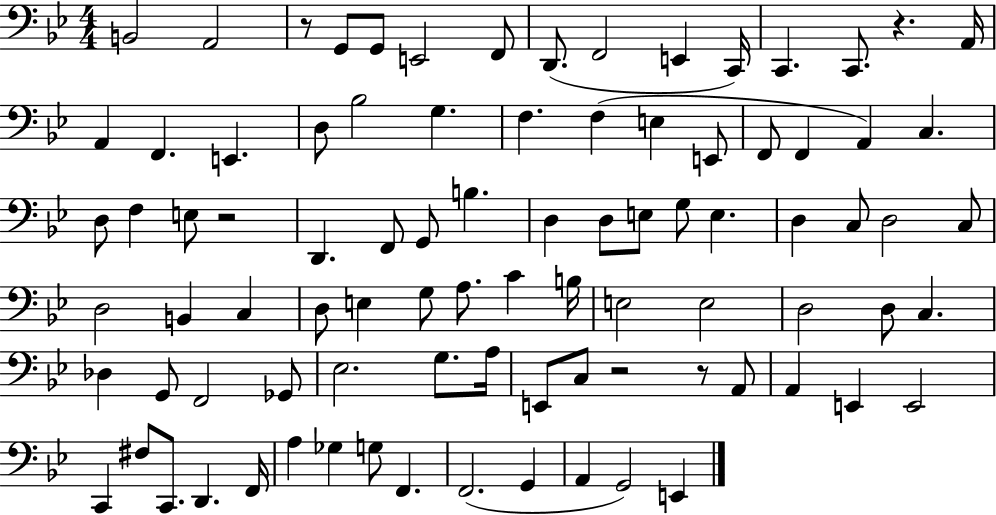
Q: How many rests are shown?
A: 5